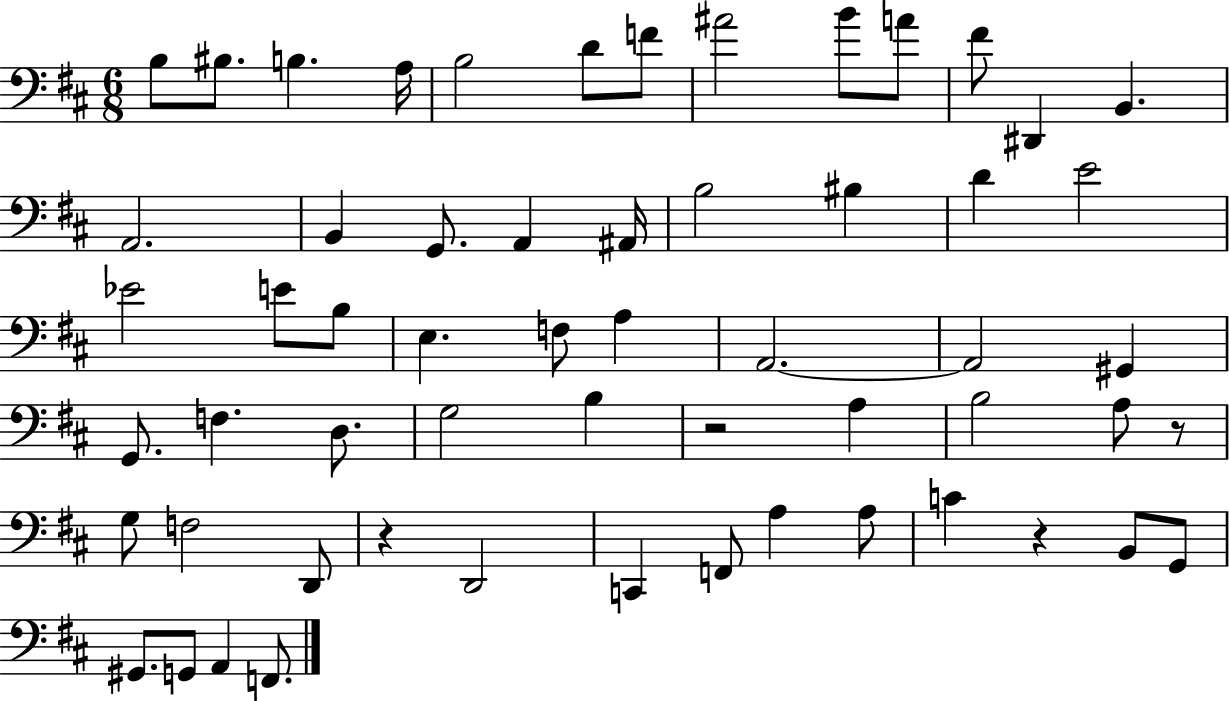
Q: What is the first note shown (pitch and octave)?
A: B3